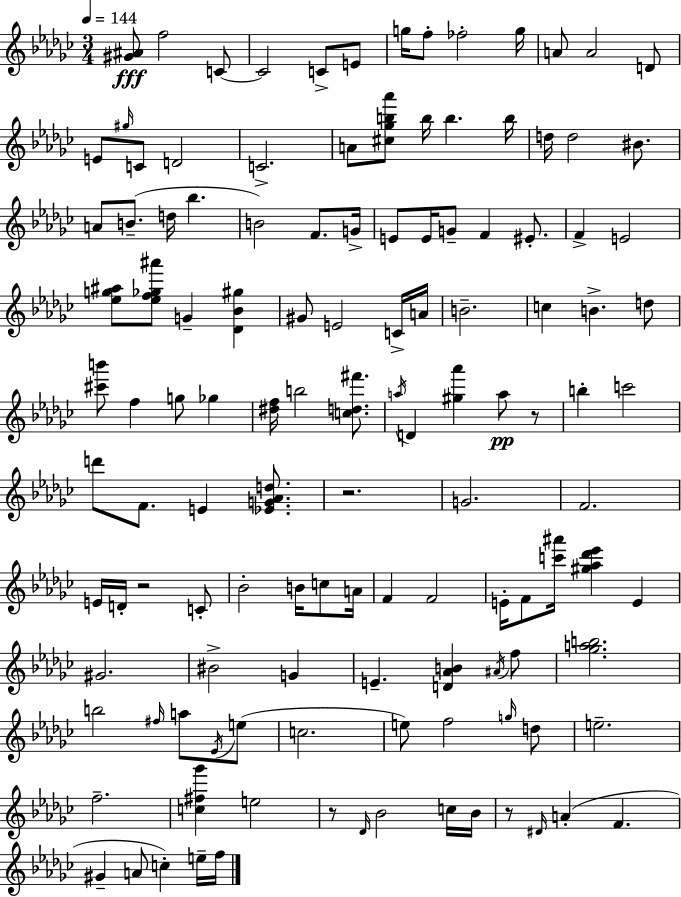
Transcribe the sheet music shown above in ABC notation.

X:1
T:
M:3/4
L:1/8
Q:1/4=144
K:Ebm
!fff![^G^A] f4 =C- | =C4 !accent!=C =E | =g/2 .f ._f4 =g/2 | =A =A4 =D |
=E {^g/2} =C =D4 | !accent!=C6 | =A [^cg=b_a'] =b/2 =b3 =b/2 | =d/2 =d4 ^B3/2 |
=A (!tenuto!=B3/2 =d/2 _b3 | =B4) F3/2 !accent!=G/2 | =E =E/2 !tenuto!=G F2 .^E3/2 | !accent!F2 =E4 |
[e=g^a] [ef_g^a'] !tenuto!=G2 [DB^g]2 | ^G =E4 !accent!=C/2 =A/2 | !tenuto!=B6 | =c2 !accent!=B3 =d |
[^c'=b'] f2 =g _g2 | [^df]/2 =b4 [=c=d^f']3/2 | {/=a/2} =D2 [^g_a']2 !pp!=a z | .=b2 =c'4 |
=d' F3/2 =E2 [_E=GA=d]3/2 | z6 | =G6 | F6 |
=E/2 .=D/2 z4 .=C | .B4 =B/2 =c =A/2 | F2 F4 | .=E/2 F [=c'^a']/2 [^g_ad'_e']2 =E2 |
^G6 | !accent!^B4 =G2 | !tenuto!=E3 [=DA=B]2 {/^A/2} f | [g=a=b]6 |
=b4 {^f/2} =a {/E/2} (=e | =c6 | =e) f4 {=g/2} =d | !tenuto!=e6 |
!tenuto!f6 | [=c^fg']2 =e4 | z {D/2} B4 =c/2 B/2 | z {^D/2} (.=A2 F3 |
!tenuto!^G2 =A .=c2) !tenuto!=e/2 f/2 |]